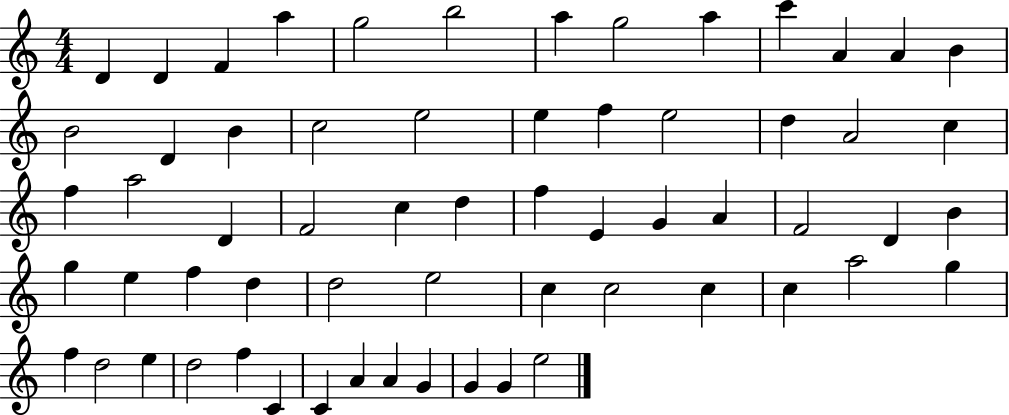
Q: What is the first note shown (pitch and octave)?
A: D4